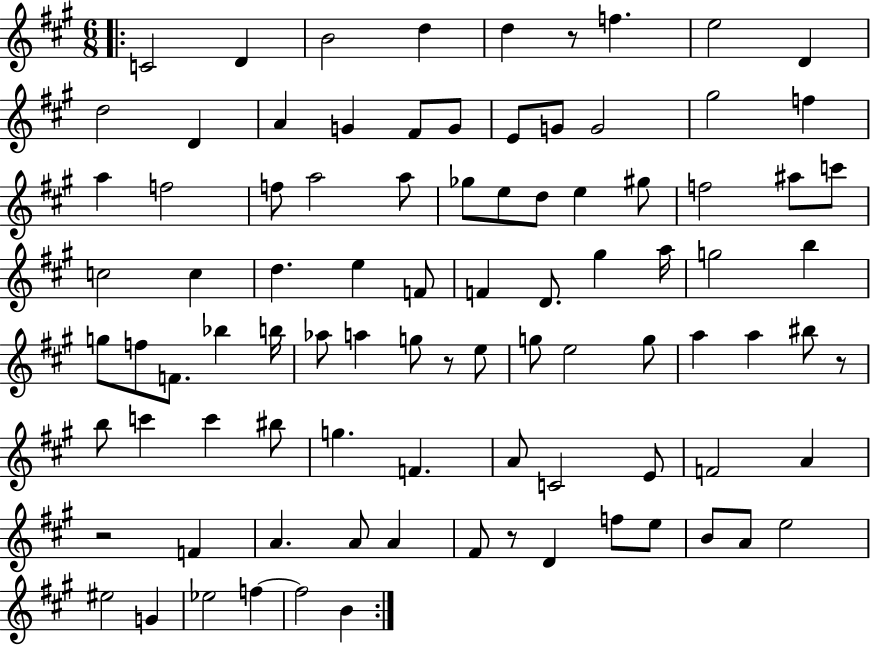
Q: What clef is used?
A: treble